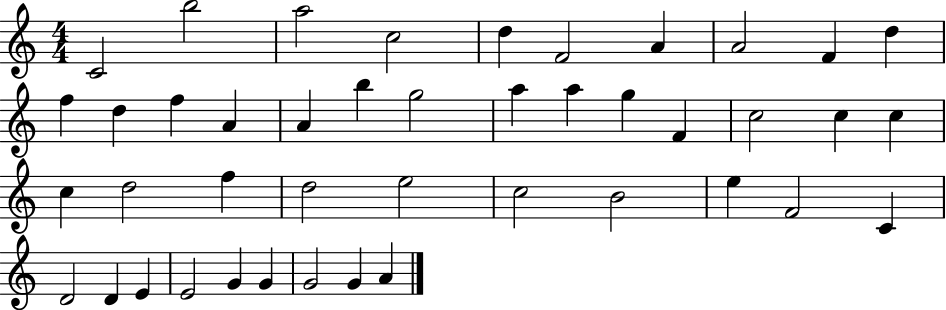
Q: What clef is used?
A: treble